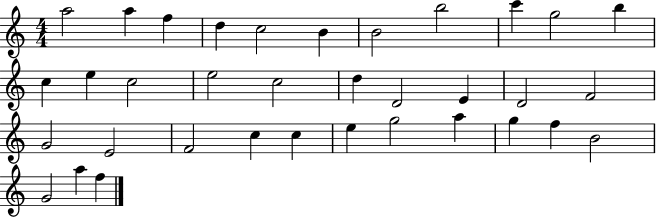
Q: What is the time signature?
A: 4/4